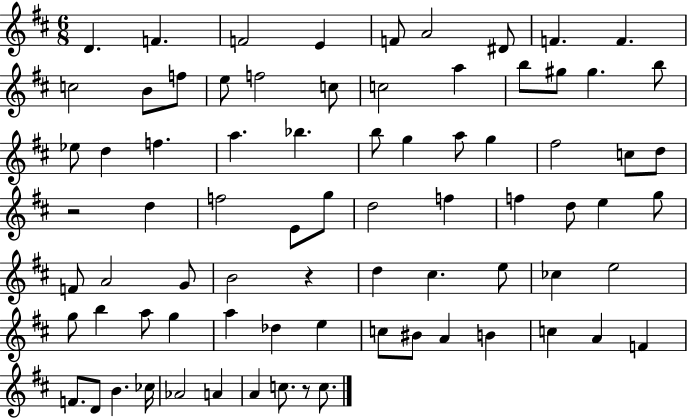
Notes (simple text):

D4/q. F4/q. F4/h E4/q F4/e A4/h D#4/e F4/q. F4/q. C5/h B4/e F5/e E5/e F5/h C5/e C5/h A5/q B5/e G#5/e G#5/q. B5/e Eb5/e D5/q F5/q. A5/q. Bb5/q. B5/e G5/q A5/e G5/q F#5/h C5/e D5/e R/h D5/q F5/h E4/e G5/e D5/h F5/q F5/q D5/e E5/q G5/e F4/e A4/h G4/e B4/h R/q D5/q C#5/q. E5/e Cb5/q E5/h G5/e B5/q A5/e G5/q A5/q Db5/q E5/q C5/e B#4/e A4/q B4/q C5/q A4/q F4/q F4/e. D4/e B4/q. Cb5/s Ab4/h A4/q A4/q C5/e. R/e C5/e.